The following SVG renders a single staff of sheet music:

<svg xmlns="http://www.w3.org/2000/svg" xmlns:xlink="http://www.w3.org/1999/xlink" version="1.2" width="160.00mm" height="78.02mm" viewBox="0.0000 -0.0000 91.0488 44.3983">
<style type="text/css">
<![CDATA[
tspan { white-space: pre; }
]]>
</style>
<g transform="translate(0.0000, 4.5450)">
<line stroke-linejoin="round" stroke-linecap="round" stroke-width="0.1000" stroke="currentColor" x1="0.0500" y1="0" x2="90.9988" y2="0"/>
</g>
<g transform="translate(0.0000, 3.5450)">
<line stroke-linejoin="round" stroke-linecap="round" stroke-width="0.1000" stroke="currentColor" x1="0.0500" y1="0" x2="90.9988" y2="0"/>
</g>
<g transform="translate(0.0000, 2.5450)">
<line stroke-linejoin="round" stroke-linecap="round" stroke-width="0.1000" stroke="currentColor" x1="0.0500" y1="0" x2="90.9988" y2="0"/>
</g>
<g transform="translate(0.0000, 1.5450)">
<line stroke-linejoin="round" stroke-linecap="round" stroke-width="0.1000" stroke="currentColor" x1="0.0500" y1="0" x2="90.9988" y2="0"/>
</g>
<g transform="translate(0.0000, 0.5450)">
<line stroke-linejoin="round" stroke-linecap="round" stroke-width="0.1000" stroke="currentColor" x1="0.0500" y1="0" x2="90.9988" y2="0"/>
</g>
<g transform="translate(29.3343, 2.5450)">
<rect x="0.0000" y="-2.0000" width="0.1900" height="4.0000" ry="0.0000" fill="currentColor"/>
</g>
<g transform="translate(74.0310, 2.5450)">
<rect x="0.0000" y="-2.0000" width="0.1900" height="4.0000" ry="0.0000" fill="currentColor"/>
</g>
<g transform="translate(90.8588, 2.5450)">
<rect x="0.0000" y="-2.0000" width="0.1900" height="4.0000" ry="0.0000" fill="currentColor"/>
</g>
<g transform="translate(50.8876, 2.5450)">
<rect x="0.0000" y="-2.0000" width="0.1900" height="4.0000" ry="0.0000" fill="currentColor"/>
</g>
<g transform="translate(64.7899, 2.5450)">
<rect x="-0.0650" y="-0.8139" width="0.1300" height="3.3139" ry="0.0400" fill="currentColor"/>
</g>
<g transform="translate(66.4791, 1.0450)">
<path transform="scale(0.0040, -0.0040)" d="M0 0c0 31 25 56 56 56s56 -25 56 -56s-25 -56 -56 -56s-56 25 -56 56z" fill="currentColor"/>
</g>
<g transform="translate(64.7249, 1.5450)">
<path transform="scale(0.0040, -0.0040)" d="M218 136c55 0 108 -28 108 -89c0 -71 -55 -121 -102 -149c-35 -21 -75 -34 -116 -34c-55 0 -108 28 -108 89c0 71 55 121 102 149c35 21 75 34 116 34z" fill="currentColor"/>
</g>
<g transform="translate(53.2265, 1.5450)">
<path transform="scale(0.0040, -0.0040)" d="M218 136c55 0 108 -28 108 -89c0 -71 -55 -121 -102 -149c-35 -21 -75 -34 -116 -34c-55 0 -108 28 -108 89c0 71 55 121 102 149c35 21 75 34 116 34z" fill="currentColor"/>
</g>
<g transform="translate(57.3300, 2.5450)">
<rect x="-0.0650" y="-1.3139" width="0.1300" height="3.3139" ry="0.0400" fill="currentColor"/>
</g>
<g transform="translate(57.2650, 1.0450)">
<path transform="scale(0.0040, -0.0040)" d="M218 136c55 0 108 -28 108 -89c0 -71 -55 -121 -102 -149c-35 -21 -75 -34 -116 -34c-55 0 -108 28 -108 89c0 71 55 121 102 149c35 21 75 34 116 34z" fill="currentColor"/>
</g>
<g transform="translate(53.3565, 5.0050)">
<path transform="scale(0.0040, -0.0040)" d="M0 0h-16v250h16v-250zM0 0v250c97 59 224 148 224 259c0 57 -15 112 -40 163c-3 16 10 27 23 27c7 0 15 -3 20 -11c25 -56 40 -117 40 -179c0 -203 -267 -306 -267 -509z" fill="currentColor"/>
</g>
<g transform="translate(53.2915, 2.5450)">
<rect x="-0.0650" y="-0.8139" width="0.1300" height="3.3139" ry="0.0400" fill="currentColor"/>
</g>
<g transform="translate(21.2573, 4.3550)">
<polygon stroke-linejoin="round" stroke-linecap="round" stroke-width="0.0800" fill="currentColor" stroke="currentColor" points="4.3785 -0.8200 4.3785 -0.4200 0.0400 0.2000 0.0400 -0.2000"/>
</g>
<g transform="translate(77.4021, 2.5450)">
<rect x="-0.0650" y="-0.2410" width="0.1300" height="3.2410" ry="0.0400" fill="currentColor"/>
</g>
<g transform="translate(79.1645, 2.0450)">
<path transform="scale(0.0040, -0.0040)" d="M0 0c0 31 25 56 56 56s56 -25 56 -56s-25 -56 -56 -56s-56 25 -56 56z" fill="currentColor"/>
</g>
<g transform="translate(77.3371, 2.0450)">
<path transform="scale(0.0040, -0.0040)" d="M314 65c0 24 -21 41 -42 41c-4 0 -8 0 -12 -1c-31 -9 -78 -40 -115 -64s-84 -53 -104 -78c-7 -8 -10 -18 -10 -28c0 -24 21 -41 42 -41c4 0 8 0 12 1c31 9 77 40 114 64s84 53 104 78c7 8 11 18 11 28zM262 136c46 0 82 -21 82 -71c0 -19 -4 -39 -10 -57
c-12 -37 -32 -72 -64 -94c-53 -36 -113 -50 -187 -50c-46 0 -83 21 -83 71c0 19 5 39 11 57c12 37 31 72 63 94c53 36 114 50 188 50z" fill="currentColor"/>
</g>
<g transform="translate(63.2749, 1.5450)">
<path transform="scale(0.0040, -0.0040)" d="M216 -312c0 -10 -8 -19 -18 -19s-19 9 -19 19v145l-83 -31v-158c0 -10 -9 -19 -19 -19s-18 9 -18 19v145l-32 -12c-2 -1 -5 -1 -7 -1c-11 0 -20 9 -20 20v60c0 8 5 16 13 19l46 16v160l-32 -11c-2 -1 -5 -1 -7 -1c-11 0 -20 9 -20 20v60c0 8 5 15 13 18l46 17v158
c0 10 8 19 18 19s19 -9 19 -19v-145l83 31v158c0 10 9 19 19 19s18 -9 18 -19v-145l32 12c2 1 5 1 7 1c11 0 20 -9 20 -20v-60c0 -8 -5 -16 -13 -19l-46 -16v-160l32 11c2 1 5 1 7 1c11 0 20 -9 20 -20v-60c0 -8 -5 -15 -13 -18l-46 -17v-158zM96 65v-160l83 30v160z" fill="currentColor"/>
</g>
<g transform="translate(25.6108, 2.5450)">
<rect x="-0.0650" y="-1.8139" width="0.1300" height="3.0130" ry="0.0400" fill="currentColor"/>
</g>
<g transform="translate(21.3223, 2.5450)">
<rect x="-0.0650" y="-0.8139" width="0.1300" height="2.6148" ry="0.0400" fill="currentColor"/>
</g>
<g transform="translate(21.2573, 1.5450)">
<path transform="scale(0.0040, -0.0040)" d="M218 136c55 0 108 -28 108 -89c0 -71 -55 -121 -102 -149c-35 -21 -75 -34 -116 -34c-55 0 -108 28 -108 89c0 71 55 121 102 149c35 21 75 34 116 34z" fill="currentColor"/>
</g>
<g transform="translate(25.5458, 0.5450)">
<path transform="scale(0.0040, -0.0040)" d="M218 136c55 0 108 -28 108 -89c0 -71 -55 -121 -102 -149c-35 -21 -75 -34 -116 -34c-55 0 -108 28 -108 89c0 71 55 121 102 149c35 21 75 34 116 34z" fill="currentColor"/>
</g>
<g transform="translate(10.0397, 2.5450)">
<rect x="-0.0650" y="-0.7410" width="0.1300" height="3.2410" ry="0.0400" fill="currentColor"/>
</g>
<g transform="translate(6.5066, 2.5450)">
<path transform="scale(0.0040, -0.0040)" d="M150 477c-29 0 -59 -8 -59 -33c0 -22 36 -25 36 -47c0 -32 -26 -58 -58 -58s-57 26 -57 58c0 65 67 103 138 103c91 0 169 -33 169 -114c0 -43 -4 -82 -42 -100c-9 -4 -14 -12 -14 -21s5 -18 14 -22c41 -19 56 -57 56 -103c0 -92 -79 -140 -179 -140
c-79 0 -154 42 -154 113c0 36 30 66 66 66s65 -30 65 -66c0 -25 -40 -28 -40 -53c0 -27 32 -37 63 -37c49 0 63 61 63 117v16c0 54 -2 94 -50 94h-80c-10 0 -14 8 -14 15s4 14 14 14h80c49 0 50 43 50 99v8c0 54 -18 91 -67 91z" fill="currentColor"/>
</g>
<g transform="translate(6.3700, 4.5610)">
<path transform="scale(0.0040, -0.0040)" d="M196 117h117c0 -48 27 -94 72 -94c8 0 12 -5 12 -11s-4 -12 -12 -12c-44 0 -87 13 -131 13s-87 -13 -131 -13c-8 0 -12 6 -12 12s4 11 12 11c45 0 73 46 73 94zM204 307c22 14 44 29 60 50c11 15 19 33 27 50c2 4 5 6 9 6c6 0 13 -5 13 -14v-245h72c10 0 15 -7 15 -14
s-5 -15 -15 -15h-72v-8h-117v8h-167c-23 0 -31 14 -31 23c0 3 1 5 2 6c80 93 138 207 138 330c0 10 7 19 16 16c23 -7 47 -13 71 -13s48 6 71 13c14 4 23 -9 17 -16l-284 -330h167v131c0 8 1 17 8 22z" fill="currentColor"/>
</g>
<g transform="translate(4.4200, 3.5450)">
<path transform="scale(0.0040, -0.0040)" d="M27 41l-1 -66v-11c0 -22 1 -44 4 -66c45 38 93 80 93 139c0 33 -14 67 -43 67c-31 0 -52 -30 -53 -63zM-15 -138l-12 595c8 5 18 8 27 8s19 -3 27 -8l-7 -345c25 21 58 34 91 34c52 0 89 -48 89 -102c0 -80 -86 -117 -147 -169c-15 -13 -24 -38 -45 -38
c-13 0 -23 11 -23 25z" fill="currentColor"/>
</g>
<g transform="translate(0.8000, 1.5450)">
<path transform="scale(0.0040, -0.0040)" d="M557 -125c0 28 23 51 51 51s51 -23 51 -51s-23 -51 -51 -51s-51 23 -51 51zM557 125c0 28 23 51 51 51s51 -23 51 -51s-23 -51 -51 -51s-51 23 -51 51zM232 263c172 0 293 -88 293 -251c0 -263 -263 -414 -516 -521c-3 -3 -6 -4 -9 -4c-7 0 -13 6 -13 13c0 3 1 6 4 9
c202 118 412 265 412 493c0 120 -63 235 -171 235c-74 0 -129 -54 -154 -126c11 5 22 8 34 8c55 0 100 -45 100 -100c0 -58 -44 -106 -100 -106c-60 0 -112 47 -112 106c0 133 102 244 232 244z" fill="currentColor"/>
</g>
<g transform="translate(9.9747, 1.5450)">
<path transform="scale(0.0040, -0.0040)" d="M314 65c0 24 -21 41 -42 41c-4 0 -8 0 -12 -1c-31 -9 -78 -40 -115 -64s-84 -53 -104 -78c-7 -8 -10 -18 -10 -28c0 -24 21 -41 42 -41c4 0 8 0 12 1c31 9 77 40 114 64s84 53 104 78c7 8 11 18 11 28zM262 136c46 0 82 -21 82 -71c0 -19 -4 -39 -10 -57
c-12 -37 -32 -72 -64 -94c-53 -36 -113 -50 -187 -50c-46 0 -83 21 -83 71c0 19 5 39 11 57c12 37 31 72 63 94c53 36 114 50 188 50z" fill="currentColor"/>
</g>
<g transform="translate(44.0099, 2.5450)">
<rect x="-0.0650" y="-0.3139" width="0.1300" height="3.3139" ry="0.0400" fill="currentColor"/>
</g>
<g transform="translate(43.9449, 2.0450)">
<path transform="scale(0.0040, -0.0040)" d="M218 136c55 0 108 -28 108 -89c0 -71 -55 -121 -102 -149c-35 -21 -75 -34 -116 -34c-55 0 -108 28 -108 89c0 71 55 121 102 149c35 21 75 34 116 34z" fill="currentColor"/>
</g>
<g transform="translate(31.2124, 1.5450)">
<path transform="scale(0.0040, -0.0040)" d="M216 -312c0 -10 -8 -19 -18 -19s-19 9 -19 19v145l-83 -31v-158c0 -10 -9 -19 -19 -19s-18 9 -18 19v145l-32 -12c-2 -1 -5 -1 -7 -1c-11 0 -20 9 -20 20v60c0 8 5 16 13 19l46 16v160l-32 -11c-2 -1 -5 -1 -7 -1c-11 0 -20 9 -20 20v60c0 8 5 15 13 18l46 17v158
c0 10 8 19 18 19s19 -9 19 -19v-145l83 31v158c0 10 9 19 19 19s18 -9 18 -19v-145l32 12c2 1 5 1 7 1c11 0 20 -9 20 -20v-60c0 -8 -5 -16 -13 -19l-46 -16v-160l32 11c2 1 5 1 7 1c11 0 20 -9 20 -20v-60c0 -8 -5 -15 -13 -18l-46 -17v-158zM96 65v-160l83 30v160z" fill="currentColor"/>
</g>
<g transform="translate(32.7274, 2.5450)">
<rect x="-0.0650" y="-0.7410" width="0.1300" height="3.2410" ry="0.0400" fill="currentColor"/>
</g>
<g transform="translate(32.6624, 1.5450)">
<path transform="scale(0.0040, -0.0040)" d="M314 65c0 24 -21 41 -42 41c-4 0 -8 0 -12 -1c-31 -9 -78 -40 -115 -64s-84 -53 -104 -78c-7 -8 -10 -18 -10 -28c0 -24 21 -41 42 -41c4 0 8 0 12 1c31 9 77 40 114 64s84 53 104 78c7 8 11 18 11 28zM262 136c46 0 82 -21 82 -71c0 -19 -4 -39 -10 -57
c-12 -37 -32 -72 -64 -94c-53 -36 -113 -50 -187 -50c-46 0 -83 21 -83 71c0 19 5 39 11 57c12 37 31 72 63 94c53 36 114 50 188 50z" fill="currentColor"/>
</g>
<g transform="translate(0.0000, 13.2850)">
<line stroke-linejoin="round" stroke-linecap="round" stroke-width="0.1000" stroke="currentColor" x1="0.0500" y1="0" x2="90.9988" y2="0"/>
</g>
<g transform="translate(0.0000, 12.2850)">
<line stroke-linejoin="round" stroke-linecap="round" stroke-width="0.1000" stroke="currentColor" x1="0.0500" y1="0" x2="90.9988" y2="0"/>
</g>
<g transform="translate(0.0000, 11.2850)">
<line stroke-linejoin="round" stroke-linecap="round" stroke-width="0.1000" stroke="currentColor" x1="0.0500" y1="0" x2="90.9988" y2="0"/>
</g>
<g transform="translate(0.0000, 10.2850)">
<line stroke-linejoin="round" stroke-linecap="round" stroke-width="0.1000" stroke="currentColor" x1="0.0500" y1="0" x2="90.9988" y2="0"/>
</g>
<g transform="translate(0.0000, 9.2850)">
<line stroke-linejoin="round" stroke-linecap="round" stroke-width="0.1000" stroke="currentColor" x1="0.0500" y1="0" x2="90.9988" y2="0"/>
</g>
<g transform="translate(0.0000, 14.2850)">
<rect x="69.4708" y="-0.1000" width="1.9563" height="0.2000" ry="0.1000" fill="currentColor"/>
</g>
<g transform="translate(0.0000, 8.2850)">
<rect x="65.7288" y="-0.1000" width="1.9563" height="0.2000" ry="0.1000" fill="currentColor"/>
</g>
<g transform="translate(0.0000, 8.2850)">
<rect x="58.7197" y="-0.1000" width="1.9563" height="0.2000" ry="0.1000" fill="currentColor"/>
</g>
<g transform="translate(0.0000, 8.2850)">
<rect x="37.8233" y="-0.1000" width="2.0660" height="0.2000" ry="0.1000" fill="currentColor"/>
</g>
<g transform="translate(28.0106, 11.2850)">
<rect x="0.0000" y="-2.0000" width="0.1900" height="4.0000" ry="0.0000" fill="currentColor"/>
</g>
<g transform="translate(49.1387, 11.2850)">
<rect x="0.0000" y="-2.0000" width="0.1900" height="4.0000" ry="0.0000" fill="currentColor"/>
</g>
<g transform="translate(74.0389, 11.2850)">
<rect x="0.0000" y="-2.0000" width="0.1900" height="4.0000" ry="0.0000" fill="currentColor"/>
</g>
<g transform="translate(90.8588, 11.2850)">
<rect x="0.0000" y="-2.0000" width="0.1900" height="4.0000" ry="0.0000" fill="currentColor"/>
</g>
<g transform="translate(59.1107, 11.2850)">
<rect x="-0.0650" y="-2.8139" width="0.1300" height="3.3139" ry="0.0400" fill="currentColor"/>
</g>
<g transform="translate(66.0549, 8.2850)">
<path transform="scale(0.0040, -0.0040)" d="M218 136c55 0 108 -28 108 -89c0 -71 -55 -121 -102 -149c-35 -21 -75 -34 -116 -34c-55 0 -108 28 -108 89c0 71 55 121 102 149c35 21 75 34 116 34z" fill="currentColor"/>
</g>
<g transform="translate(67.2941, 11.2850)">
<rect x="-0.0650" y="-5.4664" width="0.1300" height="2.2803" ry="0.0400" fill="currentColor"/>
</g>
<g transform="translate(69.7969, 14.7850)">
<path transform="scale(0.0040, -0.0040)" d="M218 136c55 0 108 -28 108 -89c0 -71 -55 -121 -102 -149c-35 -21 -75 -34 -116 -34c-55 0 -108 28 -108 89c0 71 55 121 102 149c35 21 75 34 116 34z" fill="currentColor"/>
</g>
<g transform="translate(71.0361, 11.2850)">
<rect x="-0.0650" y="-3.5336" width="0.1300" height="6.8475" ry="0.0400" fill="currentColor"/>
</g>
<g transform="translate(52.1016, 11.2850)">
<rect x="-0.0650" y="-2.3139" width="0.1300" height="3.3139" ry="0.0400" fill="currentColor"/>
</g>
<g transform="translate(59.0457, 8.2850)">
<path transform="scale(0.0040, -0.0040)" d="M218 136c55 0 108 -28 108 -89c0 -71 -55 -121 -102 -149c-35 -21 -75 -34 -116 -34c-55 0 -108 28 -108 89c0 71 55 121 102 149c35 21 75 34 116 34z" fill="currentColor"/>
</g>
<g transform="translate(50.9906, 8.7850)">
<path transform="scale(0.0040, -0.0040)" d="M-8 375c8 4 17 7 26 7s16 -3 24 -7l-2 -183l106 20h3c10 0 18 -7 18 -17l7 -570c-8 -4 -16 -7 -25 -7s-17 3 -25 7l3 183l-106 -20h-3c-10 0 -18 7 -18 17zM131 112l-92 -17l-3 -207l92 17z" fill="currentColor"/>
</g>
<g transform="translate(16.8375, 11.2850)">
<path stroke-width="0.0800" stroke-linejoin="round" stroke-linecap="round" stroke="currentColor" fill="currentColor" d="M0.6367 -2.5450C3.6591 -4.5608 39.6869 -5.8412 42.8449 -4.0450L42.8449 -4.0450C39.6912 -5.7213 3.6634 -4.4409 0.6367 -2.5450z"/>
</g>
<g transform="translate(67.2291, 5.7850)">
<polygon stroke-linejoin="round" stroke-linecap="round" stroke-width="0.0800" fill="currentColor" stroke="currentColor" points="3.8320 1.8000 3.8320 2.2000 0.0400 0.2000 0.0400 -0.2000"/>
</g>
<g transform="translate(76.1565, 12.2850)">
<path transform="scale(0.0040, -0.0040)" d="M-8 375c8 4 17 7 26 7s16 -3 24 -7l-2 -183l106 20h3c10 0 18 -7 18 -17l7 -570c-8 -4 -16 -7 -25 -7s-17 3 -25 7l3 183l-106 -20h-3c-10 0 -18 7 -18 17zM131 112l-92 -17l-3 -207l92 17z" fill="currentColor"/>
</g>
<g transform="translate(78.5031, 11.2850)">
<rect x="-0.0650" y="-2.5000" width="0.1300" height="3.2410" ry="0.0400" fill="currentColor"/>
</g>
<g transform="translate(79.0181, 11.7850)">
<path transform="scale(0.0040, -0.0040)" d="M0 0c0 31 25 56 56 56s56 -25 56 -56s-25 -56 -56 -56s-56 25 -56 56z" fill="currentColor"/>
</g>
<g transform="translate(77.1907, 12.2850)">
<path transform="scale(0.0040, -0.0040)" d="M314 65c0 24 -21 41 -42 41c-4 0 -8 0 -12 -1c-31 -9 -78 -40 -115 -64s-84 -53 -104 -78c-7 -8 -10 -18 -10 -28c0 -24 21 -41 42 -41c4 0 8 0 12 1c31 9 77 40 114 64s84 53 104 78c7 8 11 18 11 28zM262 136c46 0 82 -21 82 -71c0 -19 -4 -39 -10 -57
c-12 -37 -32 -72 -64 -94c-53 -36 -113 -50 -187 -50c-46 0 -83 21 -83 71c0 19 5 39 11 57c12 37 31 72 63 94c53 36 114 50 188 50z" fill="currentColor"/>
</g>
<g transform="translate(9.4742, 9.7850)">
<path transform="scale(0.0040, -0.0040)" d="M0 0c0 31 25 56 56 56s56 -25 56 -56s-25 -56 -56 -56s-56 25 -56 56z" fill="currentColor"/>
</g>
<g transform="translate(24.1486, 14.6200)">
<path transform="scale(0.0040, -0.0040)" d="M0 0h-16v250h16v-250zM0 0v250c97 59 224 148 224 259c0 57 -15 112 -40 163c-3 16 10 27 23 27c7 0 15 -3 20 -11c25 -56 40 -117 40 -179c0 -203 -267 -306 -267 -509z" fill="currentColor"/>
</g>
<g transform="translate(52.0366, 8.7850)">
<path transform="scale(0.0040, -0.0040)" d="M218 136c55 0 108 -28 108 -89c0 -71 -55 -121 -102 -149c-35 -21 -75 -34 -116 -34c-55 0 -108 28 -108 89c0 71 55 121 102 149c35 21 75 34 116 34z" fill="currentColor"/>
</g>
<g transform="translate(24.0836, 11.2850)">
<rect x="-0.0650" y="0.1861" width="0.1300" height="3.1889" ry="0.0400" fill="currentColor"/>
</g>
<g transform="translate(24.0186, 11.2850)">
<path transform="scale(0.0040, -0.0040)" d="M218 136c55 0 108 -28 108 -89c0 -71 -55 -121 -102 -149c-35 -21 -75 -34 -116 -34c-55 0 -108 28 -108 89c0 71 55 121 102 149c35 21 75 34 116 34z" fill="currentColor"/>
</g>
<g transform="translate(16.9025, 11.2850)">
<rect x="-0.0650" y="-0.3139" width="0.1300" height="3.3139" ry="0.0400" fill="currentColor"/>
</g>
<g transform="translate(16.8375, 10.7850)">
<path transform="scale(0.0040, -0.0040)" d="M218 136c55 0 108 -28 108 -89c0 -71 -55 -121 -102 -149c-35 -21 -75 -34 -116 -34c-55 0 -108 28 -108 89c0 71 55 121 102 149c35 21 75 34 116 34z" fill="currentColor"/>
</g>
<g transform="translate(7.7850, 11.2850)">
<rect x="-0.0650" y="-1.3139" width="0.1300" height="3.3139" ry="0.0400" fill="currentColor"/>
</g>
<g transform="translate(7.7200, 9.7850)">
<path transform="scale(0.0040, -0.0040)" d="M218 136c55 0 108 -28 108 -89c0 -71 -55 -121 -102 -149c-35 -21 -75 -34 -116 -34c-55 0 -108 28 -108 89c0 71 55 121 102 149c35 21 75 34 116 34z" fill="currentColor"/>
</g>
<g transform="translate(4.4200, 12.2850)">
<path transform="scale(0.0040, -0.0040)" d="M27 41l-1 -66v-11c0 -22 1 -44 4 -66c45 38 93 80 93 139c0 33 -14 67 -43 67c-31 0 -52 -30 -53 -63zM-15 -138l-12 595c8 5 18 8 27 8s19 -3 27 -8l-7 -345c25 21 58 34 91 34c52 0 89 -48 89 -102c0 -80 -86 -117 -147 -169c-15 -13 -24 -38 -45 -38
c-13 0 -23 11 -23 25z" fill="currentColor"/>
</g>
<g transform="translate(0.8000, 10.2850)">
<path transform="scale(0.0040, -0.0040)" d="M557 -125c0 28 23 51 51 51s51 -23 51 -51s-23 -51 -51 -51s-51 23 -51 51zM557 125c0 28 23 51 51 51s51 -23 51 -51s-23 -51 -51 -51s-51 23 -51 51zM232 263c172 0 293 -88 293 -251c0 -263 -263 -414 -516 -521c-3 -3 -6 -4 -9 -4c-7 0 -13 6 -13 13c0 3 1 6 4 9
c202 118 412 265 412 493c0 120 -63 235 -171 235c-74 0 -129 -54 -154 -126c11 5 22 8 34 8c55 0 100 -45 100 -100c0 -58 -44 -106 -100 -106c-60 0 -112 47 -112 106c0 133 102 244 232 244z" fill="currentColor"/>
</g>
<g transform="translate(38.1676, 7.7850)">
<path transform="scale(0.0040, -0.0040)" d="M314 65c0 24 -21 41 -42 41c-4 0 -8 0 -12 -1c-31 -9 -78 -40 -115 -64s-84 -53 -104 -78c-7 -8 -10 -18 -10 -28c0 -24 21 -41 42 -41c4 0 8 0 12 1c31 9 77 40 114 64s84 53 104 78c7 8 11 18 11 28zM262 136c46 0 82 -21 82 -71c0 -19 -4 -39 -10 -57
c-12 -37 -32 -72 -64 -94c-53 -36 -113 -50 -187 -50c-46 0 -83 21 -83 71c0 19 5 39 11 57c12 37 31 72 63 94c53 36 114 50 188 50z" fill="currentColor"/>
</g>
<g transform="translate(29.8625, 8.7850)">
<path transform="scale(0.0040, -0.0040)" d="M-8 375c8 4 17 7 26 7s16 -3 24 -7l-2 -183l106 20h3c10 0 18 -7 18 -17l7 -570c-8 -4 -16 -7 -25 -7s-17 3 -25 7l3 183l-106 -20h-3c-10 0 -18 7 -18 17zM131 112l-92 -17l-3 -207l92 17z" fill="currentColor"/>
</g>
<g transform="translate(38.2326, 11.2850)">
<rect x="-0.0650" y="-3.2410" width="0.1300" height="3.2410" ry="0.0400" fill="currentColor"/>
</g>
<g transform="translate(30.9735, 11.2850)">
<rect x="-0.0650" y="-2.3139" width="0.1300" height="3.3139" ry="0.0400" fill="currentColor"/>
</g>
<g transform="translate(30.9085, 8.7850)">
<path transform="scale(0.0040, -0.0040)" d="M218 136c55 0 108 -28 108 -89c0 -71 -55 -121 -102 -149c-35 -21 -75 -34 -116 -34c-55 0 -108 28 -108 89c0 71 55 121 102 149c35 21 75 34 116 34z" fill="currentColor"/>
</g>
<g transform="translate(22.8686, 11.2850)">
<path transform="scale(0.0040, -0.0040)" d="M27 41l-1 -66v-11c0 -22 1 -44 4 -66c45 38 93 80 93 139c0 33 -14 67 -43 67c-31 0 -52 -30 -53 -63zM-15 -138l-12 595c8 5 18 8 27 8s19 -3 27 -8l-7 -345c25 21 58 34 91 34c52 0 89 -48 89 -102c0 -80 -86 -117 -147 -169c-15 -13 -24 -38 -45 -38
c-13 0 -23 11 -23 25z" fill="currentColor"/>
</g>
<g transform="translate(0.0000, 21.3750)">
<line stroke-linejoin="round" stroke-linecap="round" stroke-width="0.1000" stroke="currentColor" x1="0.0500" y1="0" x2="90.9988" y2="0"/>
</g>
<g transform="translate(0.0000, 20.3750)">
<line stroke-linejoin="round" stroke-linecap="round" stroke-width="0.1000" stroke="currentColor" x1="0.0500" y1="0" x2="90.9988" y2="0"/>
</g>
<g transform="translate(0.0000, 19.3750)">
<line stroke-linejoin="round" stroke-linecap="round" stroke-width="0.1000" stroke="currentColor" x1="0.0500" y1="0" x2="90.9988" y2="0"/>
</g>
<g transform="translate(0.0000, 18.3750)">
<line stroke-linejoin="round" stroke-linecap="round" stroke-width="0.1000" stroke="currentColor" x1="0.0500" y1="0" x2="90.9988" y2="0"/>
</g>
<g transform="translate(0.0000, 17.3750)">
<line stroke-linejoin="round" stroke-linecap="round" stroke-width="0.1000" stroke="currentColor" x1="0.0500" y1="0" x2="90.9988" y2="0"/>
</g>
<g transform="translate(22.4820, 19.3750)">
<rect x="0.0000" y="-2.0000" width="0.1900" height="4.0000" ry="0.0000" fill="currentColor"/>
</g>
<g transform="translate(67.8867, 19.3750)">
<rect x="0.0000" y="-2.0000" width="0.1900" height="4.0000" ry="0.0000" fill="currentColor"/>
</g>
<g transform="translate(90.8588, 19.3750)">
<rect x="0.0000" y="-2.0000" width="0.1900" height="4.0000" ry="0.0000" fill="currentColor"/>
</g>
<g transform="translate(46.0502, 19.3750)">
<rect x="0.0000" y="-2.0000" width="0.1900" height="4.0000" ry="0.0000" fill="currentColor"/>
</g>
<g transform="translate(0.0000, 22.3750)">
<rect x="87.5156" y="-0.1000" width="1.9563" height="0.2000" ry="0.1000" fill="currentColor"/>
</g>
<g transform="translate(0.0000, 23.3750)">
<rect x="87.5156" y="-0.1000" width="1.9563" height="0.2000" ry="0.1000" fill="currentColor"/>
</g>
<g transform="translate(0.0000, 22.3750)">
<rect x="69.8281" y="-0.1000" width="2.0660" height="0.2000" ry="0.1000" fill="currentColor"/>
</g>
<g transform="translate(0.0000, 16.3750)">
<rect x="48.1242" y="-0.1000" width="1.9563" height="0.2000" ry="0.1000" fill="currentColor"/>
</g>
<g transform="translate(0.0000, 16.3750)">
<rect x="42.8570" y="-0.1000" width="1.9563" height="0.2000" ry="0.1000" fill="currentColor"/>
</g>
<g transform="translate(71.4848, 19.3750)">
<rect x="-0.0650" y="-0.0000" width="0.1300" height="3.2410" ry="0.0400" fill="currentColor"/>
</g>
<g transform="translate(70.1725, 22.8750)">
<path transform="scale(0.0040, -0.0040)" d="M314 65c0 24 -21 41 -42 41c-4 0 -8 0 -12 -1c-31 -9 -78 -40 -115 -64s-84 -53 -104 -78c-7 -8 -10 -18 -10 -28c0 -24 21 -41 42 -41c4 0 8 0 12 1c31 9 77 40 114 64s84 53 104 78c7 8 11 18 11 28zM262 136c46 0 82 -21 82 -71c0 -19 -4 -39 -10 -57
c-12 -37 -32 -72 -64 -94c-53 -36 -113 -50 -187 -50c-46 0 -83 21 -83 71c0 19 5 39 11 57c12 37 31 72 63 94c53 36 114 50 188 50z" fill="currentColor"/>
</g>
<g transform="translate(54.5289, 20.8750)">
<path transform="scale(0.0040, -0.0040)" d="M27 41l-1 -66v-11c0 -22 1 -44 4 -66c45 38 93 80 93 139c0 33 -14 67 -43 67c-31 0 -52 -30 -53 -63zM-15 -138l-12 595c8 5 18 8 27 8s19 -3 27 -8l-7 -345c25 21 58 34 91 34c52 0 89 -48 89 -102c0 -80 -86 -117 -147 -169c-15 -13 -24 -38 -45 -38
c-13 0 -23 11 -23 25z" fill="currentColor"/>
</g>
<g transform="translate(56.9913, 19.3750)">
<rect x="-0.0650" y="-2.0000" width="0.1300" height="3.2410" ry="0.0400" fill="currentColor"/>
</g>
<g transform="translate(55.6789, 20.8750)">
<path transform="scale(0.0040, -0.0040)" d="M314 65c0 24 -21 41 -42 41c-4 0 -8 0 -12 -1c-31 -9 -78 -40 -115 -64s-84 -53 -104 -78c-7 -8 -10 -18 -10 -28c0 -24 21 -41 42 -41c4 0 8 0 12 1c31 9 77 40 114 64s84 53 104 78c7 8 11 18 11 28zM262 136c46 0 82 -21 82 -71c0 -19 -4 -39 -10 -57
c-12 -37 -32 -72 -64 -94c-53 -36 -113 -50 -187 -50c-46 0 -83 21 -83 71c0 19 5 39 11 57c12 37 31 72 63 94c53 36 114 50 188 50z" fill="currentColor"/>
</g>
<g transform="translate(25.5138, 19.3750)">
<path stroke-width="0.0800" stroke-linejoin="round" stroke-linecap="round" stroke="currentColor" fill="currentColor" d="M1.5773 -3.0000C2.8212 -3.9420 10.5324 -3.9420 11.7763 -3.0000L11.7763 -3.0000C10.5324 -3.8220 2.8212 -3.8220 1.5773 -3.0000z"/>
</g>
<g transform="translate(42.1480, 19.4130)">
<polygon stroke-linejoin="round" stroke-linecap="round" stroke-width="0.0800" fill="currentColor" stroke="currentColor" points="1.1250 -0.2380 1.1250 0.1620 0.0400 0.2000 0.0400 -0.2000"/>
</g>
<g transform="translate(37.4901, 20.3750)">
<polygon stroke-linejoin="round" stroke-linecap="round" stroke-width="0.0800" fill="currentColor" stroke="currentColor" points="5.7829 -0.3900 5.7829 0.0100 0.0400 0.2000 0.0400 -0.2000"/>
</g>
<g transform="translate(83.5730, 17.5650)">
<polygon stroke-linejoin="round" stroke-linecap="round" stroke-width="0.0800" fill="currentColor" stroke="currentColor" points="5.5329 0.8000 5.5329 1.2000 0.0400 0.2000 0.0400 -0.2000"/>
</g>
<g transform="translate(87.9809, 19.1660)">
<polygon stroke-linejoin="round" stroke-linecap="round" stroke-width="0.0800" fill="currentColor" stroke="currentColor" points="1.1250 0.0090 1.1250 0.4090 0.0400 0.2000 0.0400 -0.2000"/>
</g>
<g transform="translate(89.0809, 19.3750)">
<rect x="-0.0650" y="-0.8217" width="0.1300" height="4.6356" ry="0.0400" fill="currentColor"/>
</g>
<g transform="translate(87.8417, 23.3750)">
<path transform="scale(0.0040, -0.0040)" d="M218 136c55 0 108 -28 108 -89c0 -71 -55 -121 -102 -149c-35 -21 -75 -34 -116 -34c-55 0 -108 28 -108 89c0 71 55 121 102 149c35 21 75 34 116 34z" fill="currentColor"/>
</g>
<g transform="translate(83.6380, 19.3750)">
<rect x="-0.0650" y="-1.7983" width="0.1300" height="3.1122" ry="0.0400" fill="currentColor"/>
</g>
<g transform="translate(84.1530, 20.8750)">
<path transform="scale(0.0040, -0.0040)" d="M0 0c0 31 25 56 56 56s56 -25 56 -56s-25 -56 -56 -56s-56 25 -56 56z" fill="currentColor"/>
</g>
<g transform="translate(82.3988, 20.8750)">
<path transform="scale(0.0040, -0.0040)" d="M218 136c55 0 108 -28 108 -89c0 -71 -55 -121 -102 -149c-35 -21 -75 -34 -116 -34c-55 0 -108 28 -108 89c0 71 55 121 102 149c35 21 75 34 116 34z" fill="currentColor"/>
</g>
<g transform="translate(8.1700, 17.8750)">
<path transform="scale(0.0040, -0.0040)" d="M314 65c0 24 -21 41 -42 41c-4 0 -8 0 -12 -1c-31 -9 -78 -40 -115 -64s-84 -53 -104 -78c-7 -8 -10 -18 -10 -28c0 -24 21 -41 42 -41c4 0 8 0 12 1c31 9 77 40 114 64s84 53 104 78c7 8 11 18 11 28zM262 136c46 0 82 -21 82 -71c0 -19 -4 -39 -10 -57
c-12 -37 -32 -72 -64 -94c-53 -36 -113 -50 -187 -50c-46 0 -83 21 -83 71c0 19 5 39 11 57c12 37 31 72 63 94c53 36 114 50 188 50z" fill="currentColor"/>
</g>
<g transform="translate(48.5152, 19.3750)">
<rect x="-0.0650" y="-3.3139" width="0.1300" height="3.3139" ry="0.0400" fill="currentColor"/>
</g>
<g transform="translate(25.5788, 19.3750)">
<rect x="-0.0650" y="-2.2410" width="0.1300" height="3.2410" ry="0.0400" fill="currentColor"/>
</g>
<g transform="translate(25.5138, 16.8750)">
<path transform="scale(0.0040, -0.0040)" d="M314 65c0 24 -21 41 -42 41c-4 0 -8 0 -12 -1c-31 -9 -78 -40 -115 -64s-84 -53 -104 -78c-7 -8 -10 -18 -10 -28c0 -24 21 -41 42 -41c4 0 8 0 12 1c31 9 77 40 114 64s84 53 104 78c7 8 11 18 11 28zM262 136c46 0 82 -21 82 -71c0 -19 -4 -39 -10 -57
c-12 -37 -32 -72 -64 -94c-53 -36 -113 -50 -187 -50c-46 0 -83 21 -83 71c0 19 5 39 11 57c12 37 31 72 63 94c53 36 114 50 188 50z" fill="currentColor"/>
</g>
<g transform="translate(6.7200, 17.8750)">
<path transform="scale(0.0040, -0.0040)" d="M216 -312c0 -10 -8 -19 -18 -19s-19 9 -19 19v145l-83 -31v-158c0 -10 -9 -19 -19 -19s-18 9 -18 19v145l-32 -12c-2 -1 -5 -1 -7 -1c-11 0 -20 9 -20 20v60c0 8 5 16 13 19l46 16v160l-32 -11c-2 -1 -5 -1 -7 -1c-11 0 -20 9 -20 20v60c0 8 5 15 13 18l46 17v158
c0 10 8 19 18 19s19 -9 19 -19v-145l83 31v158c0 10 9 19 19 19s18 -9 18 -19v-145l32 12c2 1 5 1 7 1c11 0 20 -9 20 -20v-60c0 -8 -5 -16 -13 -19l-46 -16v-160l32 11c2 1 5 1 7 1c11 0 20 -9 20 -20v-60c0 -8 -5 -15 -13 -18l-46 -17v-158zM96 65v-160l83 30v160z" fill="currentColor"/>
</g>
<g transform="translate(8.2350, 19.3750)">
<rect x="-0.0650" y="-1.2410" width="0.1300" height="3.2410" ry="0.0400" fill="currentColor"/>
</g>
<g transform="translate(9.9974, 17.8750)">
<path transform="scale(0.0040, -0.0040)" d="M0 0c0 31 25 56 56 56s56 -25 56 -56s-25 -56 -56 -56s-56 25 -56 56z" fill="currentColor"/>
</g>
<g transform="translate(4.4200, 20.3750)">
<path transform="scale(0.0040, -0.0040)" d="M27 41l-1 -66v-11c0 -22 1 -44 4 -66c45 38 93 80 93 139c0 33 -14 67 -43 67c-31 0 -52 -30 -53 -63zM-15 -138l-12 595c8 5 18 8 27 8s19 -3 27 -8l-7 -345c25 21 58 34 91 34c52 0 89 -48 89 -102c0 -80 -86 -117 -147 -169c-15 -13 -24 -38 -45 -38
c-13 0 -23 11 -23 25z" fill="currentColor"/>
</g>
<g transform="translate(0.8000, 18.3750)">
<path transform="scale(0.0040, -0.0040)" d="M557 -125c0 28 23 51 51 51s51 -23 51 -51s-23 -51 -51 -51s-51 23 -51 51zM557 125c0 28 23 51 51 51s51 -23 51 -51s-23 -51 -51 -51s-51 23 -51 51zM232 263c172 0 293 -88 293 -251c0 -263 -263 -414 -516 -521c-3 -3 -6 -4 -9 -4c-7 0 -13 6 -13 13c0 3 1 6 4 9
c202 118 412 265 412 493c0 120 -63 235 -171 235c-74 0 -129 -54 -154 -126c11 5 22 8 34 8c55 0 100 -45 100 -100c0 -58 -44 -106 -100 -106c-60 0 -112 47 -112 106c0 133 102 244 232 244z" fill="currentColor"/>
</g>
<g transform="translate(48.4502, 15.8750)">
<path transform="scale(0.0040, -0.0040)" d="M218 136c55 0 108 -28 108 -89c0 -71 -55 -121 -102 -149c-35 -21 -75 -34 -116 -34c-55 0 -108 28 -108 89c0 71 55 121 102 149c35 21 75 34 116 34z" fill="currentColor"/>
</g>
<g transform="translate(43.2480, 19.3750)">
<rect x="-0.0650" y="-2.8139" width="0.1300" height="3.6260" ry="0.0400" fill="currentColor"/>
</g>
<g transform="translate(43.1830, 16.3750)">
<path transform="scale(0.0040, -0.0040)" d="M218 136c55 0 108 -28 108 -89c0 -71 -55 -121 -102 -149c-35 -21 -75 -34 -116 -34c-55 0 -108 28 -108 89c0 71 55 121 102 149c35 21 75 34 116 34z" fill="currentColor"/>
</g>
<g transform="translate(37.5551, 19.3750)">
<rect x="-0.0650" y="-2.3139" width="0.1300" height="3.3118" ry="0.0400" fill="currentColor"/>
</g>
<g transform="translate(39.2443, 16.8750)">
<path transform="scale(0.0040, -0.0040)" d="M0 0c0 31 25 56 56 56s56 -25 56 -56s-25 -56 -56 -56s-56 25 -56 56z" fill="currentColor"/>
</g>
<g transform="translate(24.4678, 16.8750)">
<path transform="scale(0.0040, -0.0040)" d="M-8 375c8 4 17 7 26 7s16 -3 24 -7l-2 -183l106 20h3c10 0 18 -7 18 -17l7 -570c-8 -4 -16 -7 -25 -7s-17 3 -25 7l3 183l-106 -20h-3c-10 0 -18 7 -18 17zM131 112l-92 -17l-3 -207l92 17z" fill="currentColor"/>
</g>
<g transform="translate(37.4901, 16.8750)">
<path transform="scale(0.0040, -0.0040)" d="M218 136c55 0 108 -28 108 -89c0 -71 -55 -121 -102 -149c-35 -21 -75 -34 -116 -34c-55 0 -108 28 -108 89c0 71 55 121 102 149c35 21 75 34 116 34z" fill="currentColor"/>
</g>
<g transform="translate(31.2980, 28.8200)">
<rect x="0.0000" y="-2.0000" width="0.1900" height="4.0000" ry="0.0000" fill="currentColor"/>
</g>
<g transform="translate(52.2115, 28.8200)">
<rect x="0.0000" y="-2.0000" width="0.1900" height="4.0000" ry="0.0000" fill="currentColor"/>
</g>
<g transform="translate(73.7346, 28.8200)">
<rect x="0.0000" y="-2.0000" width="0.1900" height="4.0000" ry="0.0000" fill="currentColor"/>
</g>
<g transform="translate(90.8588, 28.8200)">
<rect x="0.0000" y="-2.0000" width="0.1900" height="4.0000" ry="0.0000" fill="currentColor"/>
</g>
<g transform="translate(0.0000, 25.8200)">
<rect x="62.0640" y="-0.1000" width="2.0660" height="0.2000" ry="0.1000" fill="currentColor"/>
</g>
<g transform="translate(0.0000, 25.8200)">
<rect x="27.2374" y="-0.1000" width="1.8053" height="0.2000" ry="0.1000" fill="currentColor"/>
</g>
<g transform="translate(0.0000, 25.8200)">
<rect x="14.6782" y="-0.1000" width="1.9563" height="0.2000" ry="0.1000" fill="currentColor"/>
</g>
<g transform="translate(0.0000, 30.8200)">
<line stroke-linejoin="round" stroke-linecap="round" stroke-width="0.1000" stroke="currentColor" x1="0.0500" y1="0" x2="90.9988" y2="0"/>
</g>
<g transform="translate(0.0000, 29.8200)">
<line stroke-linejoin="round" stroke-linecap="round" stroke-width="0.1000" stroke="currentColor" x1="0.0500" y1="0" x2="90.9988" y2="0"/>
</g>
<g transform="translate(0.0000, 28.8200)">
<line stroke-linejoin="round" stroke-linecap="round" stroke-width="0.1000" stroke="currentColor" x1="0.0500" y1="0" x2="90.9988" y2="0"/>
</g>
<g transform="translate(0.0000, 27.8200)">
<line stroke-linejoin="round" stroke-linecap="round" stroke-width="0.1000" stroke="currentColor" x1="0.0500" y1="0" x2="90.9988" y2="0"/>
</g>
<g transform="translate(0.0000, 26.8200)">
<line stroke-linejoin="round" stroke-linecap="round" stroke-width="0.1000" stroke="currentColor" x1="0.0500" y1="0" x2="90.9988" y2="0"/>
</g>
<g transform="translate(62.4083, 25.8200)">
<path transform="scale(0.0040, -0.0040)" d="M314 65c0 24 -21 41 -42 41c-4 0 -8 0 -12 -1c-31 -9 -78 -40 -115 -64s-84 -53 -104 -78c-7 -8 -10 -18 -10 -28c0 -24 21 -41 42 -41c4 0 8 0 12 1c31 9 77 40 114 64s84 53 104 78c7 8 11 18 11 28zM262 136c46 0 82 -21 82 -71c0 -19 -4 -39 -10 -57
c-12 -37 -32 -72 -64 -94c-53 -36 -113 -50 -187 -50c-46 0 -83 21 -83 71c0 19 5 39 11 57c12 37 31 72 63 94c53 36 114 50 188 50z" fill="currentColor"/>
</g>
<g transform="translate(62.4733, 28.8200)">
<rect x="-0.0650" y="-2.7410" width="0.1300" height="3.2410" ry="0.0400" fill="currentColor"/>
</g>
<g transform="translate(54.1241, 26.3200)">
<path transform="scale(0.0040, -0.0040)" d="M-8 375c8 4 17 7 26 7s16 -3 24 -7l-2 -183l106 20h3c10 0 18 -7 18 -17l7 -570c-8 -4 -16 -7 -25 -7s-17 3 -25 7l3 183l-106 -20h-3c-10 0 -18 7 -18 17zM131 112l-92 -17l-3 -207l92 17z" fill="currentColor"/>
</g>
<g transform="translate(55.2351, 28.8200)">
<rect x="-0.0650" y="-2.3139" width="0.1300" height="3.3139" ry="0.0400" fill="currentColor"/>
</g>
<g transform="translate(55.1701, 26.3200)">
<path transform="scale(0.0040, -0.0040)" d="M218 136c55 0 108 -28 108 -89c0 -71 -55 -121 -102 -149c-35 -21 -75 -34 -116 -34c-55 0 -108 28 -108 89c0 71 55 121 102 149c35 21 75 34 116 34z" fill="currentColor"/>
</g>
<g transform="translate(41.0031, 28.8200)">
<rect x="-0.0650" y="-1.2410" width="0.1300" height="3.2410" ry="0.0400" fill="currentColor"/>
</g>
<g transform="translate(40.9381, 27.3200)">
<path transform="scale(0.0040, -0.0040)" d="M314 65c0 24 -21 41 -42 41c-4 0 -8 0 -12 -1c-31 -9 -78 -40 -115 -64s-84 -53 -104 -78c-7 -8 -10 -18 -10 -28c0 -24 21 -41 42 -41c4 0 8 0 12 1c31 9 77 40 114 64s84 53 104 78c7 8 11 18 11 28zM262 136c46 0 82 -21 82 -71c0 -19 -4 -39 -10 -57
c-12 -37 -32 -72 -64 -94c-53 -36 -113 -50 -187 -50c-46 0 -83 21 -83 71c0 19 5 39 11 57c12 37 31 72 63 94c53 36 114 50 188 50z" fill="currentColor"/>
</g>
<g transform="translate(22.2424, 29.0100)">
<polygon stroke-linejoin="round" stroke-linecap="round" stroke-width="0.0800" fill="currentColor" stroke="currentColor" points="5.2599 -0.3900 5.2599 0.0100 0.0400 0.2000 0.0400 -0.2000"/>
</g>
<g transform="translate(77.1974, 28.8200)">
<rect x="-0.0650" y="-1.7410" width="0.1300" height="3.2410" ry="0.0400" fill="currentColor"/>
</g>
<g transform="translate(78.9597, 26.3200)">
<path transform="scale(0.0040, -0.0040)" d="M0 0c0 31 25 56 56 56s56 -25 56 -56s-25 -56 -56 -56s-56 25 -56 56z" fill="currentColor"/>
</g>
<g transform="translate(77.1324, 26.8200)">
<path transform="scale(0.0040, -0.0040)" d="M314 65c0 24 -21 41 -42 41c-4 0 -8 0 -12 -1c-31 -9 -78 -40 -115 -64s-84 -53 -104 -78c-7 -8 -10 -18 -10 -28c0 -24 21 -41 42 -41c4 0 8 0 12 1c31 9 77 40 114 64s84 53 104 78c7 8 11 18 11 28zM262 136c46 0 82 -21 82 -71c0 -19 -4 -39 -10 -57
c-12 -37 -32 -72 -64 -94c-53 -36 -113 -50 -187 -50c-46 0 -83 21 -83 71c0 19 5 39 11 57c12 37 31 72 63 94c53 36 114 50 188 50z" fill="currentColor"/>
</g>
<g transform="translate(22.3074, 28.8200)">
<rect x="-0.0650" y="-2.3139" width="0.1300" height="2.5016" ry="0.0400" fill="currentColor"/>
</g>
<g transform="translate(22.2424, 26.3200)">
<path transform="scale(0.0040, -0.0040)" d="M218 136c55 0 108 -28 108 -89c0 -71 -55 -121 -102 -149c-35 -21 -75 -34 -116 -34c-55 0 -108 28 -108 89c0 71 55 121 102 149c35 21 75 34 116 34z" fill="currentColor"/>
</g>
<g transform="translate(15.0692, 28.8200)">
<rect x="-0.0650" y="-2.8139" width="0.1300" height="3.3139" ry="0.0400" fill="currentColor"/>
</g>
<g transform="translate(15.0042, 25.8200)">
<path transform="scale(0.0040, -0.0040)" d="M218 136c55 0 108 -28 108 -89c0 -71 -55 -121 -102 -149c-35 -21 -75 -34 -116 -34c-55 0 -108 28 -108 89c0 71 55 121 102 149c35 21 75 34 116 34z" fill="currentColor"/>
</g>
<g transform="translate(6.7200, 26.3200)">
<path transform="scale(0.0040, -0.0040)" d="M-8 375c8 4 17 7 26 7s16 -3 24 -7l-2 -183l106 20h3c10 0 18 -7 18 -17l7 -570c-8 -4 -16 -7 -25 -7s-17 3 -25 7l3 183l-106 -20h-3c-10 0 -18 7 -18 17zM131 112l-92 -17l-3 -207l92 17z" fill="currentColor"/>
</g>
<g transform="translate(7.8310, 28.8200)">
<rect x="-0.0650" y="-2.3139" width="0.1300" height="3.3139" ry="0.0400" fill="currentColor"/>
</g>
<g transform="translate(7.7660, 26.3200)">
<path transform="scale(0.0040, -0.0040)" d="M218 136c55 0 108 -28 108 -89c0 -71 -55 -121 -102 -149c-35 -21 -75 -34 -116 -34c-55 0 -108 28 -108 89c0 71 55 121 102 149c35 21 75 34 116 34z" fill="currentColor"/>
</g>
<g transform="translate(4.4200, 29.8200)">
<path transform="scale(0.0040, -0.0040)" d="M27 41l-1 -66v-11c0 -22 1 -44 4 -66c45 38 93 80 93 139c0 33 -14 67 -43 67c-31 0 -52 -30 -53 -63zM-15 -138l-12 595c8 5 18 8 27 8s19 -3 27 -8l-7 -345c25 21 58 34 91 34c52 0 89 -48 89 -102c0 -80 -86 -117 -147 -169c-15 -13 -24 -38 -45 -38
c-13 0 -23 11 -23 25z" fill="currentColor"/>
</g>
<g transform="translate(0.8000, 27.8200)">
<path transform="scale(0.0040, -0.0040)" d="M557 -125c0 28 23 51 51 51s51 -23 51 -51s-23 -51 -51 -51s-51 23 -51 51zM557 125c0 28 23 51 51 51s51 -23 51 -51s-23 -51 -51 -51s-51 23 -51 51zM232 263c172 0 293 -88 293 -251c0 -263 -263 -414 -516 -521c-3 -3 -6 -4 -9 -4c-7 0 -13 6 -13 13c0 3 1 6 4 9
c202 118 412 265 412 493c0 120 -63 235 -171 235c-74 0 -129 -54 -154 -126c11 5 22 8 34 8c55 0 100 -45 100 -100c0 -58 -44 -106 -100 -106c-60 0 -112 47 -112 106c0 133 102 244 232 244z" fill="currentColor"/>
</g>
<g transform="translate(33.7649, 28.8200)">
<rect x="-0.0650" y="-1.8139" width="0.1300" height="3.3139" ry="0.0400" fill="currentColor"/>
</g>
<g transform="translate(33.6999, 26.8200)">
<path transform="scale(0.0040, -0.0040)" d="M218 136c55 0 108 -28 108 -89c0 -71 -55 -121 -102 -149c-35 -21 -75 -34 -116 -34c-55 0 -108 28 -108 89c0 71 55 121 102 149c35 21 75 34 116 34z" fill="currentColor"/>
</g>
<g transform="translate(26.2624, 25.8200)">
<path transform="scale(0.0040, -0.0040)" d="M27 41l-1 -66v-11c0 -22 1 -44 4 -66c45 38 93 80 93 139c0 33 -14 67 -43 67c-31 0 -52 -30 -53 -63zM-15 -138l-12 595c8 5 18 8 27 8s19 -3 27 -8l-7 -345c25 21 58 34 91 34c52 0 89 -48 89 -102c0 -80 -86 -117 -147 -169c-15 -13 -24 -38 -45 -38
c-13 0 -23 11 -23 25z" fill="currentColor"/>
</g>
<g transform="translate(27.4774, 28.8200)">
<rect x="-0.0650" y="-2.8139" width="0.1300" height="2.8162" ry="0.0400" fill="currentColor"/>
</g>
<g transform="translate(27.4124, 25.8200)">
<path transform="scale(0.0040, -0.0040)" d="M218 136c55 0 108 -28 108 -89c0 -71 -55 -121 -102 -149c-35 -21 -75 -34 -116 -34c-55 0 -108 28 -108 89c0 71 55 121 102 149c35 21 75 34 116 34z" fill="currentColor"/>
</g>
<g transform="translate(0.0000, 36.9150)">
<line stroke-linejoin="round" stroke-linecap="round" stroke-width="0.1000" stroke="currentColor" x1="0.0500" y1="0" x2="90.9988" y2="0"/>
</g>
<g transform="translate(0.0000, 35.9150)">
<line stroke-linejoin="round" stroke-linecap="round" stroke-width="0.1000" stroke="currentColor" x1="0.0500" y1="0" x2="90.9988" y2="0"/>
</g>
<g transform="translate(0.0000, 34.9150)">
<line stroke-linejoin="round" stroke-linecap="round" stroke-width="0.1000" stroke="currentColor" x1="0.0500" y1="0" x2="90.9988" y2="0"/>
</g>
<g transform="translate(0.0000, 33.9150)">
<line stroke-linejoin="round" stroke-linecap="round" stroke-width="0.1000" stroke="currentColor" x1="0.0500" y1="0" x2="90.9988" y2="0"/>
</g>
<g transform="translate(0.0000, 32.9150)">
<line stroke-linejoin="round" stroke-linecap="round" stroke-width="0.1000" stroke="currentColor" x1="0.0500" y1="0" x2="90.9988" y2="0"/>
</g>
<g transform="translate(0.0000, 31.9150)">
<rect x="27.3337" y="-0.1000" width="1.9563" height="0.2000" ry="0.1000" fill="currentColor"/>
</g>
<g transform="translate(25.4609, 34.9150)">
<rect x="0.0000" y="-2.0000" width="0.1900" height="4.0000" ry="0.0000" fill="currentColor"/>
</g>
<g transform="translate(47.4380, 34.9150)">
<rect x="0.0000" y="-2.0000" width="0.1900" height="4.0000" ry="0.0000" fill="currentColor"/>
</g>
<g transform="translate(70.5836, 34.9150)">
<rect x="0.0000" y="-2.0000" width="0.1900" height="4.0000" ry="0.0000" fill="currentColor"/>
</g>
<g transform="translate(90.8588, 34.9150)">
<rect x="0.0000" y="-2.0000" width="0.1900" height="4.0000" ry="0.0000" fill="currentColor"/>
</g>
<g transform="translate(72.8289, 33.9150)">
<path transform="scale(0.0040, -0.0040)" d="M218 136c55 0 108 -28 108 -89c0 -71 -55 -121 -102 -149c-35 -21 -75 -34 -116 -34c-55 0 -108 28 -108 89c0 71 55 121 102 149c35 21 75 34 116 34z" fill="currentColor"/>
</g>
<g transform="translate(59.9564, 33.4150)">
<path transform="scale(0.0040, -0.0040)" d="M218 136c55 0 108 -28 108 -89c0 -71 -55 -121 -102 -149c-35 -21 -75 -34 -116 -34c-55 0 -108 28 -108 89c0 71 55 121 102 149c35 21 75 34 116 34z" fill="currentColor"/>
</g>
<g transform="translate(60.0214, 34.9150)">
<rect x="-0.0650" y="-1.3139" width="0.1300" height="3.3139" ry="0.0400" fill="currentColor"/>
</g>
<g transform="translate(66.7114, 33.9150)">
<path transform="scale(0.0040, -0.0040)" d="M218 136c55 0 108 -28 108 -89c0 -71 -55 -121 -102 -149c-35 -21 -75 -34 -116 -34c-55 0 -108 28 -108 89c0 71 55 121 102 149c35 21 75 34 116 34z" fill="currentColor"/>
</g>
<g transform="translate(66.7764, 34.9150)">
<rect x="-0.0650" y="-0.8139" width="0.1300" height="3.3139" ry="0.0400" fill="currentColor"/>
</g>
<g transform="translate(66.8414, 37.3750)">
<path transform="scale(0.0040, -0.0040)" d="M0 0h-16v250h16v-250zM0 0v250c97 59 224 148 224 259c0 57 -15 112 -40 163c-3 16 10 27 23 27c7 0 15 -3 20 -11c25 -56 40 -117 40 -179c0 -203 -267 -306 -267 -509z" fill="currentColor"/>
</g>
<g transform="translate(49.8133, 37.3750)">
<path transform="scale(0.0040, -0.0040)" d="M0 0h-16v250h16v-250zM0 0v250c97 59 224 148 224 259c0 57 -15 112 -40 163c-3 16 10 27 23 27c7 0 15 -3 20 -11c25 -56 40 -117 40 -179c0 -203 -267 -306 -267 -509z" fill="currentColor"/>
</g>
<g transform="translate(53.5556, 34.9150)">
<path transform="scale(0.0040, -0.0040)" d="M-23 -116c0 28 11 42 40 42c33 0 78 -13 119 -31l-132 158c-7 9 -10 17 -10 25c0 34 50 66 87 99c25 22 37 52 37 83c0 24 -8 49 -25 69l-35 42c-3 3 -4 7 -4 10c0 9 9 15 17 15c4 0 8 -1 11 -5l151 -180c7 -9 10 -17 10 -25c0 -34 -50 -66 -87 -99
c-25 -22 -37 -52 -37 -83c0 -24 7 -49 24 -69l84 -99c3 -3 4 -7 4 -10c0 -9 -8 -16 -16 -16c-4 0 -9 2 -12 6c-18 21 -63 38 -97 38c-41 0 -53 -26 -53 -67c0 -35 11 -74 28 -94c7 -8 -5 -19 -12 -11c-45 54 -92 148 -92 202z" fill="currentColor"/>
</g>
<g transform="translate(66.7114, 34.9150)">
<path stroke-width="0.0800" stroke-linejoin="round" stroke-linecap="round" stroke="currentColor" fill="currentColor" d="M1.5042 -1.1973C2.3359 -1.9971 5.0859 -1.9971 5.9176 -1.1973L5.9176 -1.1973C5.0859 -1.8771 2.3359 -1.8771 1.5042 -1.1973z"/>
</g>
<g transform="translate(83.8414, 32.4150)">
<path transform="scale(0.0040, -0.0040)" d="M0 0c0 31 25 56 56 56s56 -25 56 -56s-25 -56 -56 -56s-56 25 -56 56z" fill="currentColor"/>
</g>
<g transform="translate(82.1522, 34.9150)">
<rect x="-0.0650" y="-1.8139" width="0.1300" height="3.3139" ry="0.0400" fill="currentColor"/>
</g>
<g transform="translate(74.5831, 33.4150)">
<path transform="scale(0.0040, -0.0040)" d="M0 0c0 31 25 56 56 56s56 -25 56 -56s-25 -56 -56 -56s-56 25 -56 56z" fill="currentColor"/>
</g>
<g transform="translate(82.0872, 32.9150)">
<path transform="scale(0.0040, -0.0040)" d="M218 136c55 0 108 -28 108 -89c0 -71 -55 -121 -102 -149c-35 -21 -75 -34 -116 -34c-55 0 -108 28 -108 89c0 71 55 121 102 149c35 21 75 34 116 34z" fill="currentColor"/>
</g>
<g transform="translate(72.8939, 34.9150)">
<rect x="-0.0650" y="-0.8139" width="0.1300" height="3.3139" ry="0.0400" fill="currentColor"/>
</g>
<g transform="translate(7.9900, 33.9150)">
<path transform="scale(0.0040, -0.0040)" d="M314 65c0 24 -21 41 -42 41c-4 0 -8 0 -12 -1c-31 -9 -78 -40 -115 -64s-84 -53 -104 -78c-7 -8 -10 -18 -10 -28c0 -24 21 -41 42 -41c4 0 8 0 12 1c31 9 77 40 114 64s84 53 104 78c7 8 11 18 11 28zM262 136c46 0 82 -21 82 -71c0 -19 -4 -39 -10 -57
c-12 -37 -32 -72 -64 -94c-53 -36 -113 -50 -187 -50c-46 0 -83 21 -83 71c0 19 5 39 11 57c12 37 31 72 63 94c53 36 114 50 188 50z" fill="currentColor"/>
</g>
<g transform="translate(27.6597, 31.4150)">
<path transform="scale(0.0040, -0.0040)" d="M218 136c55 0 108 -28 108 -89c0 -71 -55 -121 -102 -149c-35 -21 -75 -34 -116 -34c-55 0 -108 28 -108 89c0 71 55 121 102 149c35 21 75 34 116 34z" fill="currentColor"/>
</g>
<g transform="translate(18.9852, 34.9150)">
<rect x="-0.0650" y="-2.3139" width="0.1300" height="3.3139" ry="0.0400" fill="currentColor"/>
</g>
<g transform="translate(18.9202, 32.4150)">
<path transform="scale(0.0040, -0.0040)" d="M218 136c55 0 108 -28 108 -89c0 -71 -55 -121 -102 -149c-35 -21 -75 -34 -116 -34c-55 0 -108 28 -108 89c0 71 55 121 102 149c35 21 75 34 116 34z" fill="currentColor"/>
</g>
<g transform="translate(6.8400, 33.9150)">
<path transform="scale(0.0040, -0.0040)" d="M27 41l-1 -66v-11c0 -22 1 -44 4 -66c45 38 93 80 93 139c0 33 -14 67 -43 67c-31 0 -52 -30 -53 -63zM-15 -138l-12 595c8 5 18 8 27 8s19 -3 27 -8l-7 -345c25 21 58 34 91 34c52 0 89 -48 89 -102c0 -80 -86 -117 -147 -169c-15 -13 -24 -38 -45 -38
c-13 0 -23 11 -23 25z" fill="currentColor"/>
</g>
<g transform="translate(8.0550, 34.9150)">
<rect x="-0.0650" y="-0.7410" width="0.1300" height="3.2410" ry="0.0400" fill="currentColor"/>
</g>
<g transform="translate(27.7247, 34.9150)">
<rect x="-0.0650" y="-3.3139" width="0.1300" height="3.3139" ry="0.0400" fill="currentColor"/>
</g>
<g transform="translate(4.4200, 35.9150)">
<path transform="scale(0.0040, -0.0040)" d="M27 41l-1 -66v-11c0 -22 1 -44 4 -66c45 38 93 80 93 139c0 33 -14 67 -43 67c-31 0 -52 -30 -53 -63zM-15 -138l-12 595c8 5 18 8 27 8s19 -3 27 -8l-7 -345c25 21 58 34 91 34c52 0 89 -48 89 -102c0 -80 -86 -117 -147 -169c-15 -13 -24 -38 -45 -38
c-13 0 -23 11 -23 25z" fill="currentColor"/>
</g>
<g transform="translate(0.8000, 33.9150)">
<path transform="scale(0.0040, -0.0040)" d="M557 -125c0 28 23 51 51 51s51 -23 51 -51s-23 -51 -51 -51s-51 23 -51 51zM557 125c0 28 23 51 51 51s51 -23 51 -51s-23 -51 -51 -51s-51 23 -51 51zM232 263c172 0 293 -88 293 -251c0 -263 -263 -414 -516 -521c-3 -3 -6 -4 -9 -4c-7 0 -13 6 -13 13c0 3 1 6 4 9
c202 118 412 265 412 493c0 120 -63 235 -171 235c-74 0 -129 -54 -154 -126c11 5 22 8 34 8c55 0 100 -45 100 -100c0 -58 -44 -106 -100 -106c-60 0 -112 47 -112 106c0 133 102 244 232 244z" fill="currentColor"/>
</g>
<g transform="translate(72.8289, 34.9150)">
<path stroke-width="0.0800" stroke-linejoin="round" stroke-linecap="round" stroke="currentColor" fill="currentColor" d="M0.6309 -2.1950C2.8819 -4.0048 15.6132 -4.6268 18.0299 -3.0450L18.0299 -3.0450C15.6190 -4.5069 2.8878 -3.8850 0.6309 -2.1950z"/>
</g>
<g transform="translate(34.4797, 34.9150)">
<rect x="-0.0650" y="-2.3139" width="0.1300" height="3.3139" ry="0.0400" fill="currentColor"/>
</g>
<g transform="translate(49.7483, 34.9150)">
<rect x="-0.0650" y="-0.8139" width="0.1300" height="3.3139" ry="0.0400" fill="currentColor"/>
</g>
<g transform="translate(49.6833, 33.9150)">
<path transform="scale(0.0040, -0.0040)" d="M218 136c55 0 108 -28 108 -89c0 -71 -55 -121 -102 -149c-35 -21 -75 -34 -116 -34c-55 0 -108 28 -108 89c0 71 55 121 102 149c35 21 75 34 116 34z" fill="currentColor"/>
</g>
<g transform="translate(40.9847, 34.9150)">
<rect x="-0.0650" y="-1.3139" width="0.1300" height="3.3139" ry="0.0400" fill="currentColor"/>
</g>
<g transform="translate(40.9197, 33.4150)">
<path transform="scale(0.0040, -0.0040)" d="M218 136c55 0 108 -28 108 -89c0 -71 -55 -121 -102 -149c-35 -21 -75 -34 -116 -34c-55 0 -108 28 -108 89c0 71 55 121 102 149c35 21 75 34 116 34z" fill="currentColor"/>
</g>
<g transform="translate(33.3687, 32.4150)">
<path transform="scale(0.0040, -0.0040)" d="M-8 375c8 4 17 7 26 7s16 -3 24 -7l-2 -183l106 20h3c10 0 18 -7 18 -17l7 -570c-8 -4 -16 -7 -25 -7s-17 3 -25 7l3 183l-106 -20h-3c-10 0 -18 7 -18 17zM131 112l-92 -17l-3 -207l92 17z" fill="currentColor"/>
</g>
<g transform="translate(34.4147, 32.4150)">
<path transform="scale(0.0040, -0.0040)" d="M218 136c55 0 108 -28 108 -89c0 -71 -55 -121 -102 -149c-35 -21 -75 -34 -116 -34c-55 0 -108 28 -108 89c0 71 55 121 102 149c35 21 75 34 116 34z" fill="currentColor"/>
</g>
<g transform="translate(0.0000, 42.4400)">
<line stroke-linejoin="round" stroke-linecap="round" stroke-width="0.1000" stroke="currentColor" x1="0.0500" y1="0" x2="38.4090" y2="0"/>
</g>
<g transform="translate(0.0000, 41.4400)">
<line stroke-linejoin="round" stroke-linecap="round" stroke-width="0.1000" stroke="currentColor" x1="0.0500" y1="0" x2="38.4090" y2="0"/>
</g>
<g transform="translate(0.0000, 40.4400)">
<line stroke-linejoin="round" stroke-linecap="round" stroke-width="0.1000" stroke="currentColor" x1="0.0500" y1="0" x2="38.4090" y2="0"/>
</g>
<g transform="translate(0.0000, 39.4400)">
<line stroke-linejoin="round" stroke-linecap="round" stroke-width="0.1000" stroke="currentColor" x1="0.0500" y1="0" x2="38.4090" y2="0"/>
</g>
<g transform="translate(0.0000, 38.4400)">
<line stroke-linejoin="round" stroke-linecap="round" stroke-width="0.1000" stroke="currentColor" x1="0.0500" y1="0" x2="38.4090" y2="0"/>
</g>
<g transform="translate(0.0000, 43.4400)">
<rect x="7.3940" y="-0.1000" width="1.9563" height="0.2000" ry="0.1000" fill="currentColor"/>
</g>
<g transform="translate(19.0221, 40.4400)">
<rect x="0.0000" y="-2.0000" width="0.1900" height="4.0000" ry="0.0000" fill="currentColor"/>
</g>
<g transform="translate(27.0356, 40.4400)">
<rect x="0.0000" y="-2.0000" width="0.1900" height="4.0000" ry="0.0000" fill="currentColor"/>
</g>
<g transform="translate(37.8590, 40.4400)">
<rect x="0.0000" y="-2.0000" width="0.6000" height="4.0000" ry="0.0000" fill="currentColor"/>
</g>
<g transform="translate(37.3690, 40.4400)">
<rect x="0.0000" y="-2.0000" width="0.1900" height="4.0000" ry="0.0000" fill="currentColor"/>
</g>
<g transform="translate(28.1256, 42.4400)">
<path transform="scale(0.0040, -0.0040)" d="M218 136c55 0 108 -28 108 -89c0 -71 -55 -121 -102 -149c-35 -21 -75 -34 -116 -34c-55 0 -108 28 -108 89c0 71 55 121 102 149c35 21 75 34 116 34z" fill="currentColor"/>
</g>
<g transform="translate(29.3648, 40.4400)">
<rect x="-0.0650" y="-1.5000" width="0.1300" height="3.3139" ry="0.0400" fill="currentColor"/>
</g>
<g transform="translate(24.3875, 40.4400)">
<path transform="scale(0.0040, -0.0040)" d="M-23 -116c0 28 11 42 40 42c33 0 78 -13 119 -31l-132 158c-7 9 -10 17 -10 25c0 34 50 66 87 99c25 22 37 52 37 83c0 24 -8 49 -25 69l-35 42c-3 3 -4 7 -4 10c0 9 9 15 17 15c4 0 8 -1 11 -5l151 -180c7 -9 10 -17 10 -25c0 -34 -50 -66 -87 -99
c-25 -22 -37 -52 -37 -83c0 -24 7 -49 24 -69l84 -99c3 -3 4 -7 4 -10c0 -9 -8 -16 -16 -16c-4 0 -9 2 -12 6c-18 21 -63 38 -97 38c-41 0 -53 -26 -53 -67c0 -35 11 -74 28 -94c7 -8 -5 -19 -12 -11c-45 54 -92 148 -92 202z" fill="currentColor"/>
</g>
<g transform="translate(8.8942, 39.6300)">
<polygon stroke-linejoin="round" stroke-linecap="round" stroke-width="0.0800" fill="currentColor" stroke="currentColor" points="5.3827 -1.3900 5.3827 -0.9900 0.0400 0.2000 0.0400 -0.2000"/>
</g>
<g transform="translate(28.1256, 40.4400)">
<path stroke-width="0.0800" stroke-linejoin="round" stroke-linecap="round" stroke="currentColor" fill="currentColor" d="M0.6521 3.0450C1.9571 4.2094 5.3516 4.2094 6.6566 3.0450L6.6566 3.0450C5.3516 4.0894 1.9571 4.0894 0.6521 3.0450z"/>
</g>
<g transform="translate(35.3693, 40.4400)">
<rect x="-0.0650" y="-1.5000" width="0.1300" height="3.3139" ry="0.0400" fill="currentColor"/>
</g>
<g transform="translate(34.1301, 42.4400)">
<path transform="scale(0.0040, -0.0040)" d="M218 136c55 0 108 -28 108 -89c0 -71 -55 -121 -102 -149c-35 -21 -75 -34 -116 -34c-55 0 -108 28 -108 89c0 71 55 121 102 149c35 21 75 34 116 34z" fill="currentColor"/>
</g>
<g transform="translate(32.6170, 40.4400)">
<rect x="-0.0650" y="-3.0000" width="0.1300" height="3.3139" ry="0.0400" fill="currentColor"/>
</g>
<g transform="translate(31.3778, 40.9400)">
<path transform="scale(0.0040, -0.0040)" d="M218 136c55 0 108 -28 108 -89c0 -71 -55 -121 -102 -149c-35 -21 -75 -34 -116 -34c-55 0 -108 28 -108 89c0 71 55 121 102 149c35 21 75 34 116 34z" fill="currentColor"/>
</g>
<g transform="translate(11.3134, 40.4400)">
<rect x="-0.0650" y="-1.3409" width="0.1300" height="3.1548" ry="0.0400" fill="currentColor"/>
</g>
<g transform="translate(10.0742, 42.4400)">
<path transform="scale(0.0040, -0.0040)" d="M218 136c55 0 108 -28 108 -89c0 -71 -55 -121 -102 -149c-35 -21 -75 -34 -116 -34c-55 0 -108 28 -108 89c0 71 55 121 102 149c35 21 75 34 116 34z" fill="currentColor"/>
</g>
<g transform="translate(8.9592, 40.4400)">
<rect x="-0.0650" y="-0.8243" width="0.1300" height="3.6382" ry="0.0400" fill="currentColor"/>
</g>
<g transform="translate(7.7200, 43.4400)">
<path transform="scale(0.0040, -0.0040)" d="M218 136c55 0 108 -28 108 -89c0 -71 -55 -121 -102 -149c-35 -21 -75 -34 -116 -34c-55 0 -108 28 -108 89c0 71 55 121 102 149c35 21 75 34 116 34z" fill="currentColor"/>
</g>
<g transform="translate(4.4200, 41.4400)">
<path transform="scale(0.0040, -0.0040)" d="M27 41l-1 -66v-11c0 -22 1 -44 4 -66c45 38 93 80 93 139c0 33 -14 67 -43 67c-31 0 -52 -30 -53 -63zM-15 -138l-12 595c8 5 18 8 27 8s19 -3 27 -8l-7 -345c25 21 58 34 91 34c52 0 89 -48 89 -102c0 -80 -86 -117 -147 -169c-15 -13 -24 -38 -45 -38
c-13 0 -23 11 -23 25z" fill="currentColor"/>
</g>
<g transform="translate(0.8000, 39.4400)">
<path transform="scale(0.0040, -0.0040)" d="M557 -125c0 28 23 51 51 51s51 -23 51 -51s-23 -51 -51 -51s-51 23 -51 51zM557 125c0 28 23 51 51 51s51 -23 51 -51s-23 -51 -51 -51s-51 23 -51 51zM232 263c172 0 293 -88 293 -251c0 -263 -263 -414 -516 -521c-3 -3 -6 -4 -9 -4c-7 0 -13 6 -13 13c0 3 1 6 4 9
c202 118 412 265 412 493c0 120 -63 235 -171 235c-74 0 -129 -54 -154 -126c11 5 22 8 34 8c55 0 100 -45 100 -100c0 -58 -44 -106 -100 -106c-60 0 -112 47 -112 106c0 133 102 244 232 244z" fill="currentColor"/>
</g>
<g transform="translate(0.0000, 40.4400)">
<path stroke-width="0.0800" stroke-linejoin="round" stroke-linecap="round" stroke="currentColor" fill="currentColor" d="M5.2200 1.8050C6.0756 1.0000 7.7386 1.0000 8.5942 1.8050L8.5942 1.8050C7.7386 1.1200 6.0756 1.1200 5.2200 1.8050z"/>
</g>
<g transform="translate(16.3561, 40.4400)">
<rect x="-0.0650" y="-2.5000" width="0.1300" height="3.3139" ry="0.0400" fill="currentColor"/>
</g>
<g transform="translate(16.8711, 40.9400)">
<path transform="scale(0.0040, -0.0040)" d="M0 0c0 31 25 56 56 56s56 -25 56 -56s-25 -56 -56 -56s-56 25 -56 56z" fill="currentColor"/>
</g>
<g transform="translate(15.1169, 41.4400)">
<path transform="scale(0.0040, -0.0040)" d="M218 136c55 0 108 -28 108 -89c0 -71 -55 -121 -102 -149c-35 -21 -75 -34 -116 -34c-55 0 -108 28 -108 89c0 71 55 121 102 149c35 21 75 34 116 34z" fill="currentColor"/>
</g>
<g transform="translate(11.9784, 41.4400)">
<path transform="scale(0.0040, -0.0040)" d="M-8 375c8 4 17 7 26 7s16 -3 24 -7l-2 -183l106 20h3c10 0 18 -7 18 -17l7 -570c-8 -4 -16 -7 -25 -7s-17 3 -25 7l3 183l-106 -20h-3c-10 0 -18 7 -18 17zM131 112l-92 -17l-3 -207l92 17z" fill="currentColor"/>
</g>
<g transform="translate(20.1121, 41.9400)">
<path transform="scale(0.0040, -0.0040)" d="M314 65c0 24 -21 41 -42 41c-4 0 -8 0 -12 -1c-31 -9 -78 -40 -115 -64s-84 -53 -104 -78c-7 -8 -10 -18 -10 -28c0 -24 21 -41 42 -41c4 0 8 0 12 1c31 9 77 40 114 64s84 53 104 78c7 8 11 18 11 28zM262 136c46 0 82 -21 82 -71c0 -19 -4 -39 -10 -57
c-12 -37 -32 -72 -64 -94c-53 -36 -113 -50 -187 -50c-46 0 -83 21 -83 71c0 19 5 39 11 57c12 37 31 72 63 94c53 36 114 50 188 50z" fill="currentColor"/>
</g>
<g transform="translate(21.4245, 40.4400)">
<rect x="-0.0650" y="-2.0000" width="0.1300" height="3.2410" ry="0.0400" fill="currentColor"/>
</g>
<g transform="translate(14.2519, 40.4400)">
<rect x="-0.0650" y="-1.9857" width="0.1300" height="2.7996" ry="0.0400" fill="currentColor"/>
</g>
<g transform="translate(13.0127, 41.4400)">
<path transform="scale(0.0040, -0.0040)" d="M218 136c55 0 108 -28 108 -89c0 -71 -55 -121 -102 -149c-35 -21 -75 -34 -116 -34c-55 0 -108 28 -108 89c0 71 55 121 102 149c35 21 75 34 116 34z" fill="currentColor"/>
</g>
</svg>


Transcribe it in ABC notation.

X:1
T:
M:3/4
L:1/8
K:F clef=bass
F,4 F, A, | ^F,4 E,2 | F, G,2 ^F,3 | E,6 |
G,3 (E,2 _D, | =B,2 D4 | =B,2 C2) C D,, | =B,,6 |
^G,6 | =B,4- =B,3/2 C/2 | D2 _A,,4 | D,,4 A,,3/2 C,,/2 |
=B,2 C2 =B, _C | A,2 G,4 | =B,2 C4 | A,6 |
_F,4 B,2 | D2 =B,2 G,2 | F, z2 G,2 F,- | (F,3 A,3 |
E,,) G,, =B,, =B,,3 | A,,4 z2 | (G,,2 C,2 G,,2) |]